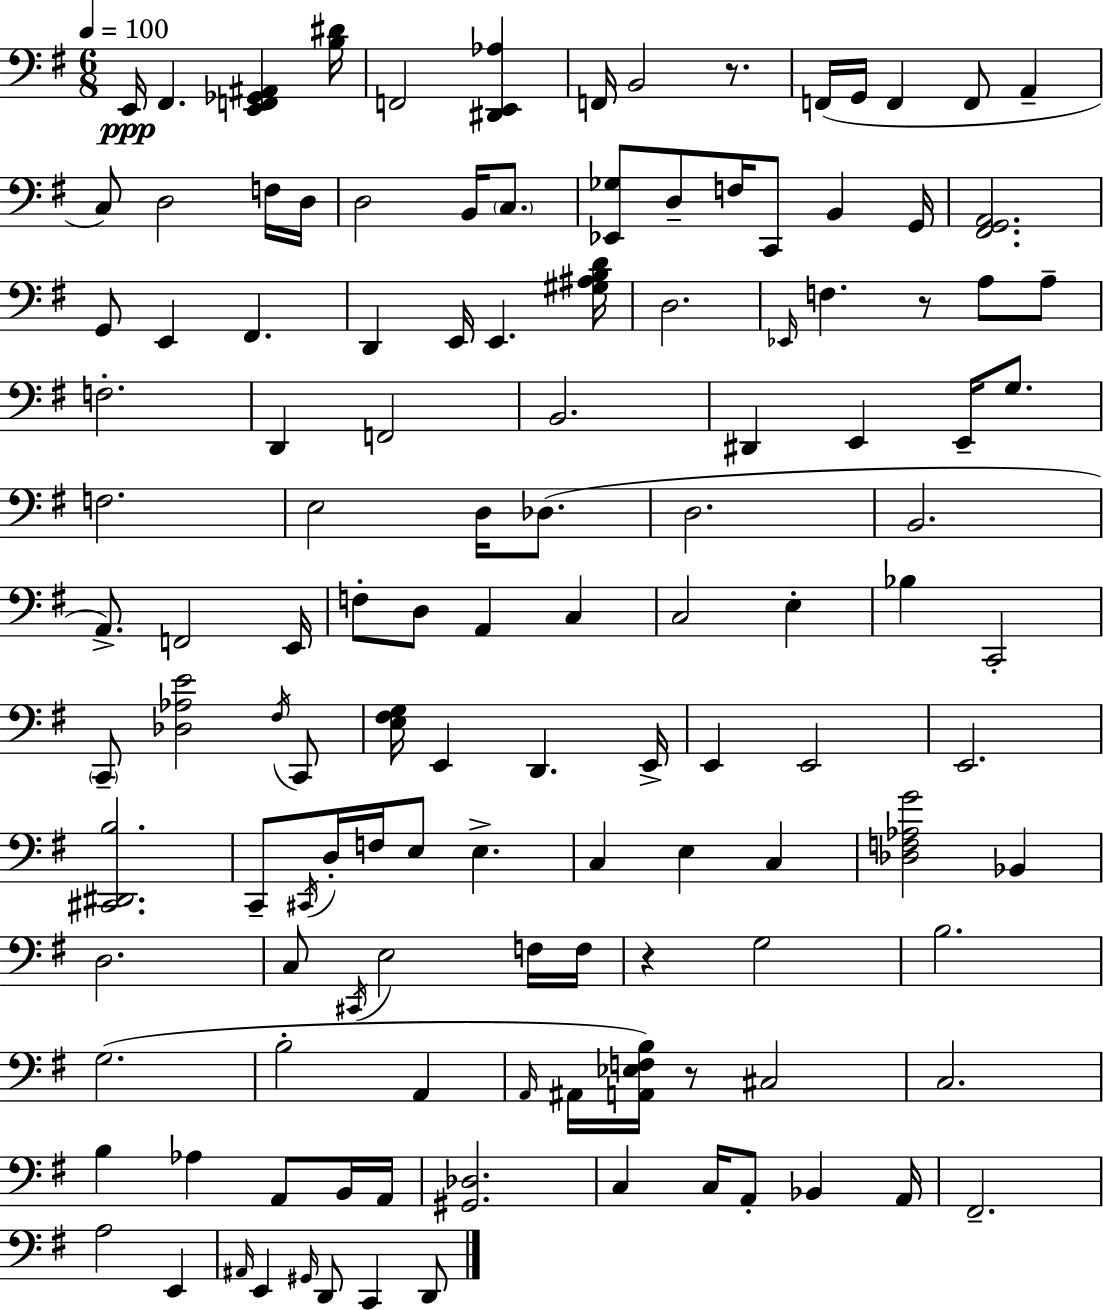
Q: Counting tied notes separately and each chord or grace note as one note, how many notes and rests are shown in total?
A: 127